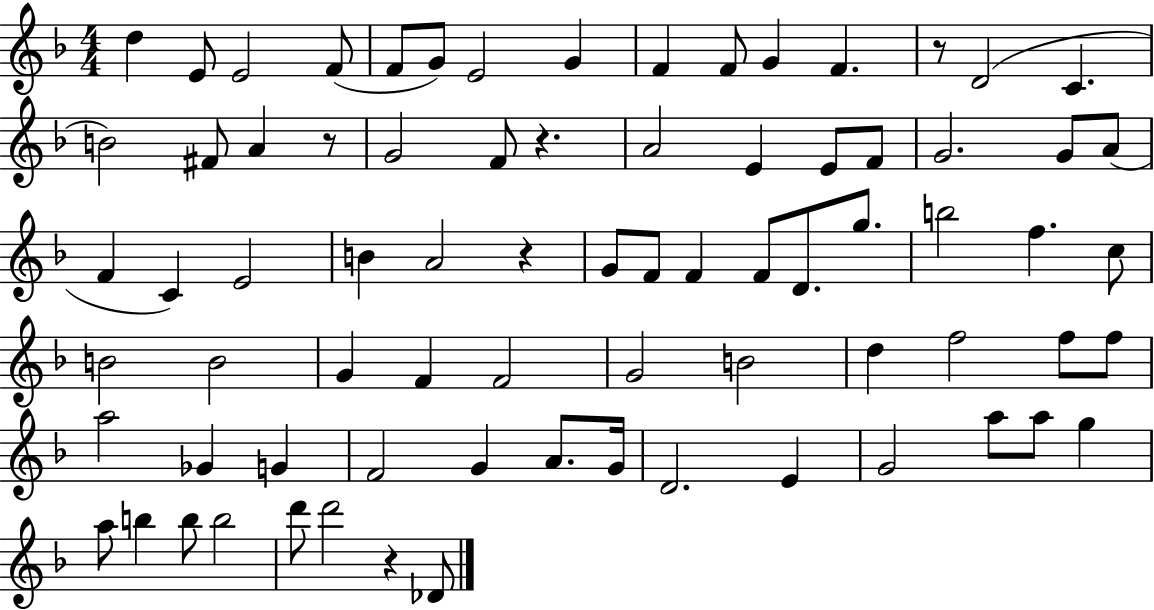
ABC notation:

X:1
T:
M:4/4
L:1/8
K:F
d2 E E4 (F | F G) E4 G2 | F2 F G2 F3 | z (D4 C3 |
=B4) ^F A2 z | G4 F z3 | A4 E2 E F | G6 G (A |
F2 C2) E4 | =B2 A4 z2 | G F F2 F D3/2 g3/2 | =b4 f3 c |
=B4 =B4 | G2 F2 F4 | G4 =B4 | d2 f4 f f |
a4 _G2 =G2 | F4 G2 A3/2 G/2 | D6 E2 | G4 a a g2 |
a =b2 =b =b4 | d' d'4 z2 _D |]